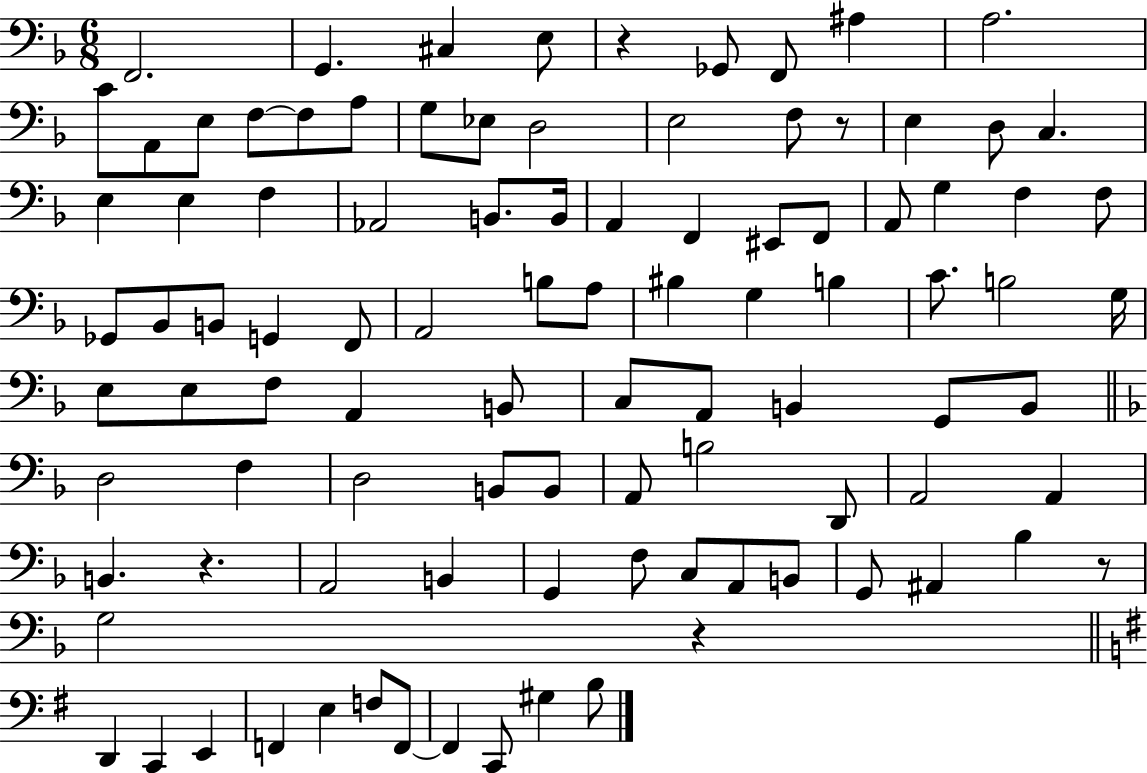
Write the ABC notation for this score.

X:1
T:
M:6/8
L:1/8
K:F clef=bass
F,,6 | G,,3 ^C,2 E, | z2 _G,, F,, ^A,2 | A,6 |
C A,, E, F,- F, A, | G, _E, D,4 | E,4 F, z | E,2 D, C,3 |
E,2 E,2 F,2 | _A,,4 =B,,3/2 =B,,/2 | A,,2 F,,2 ^E,, F,, | A,, G,2 F,2 F, |
_G,, B,, =B,, =G,,2 F,, | A,,4 =B, A, | ^B,2 G,2 =B,2 | C3/2 =B,4 G,/2 |
E, E, F, A,,2 =B,, | C, A,, =B,,2 G,, =B,, ||
K:Dm clef=bass
D,4 F,2 | D,4 =B,, =B,, | A,, =B,4 D,, | A,,4 A,,2 |
=B,,3 z3 | A,,4 =B,,2 | G,,2 F, C, A,, =B,, | G,, ^A,,2 B,2 z |
G,4 z2 ||
K:Em clef=bass
D,,2 C,,2 E,,2 | =F,,2 E,2 =F, =F,,- | =F,,2 C,, ^G,2 B, |]